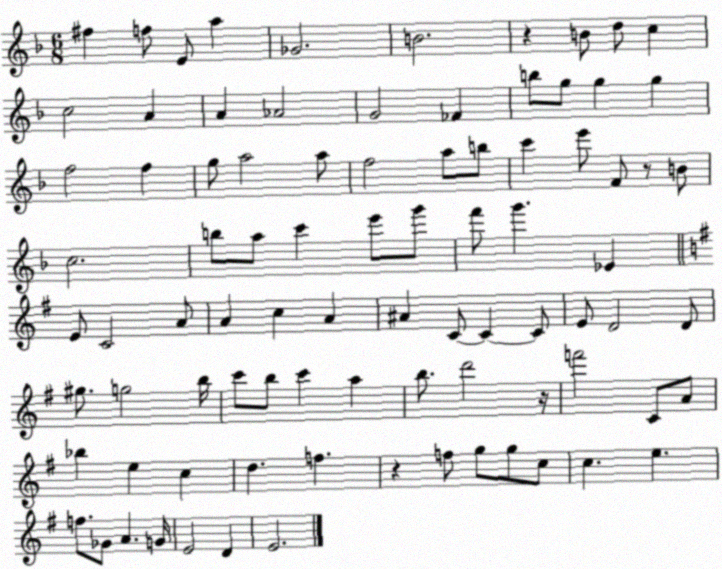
X:1
T:
M:6/8
L:1/8
K:F
^f2 =f E a2 | _G6 | =B6 | z2 =B d c2 |
c4 A2 | A2 _A4 | G4 _F2 | =b g g2 g2 |
f4 f2 | g a4 a | f4 a =b | c'2 e' F z =B |
c6 | =b a c'2 e' g' | f' g'3 _E2 ||
K:G
E C4 A | A2 c2 A2 | ^A2 C- C2- C | E D4 D |
^g3/2 =g4 b/2 | c' b c'2 a2 | b3/2 d'4 z/2 | =f'4 C A |
_b2 e2 c2 | d3 =f3 | z2 =f g g c | c3 e3 |
=f3/2 _G A3 =G/2 | E4 D2 | E6 |]